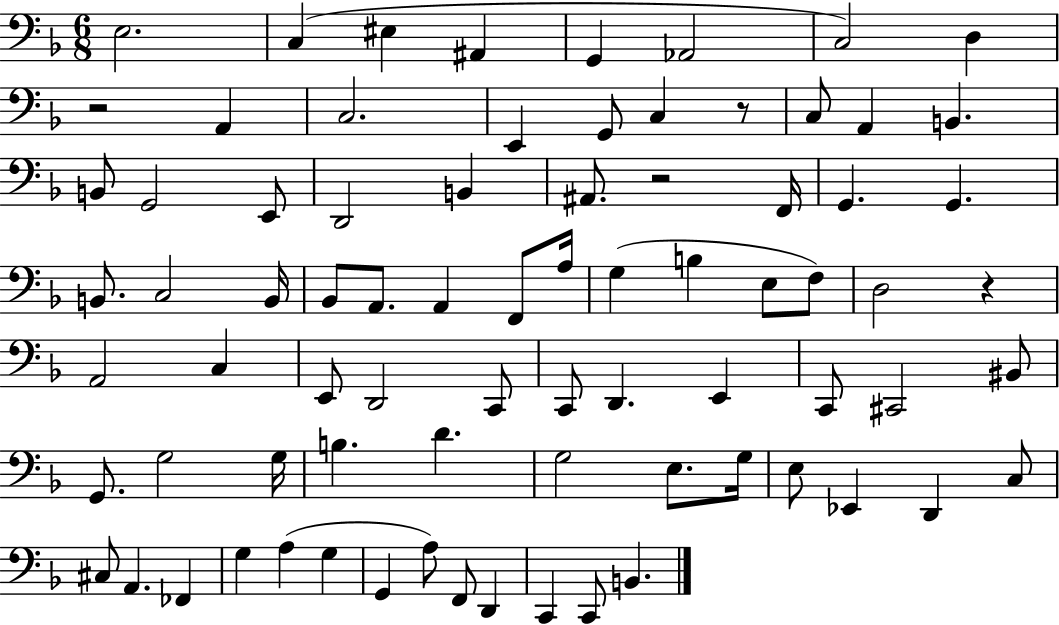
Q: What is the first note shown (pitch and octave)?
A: E3